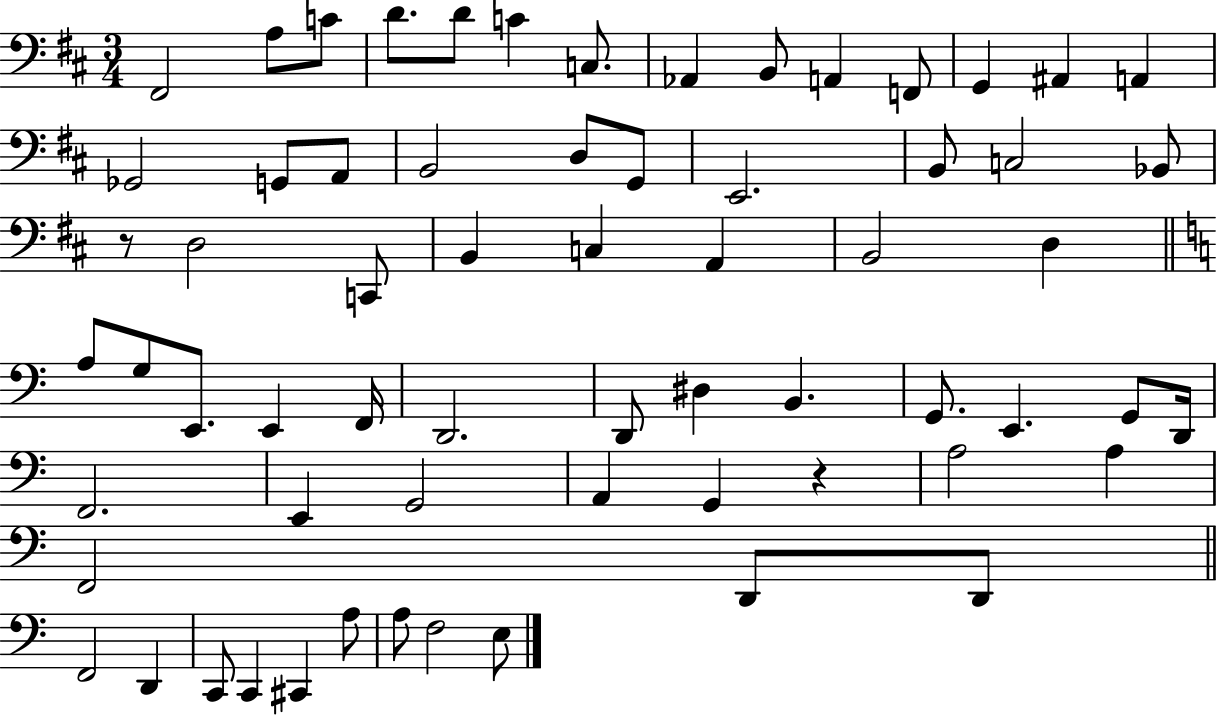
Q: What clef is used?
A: bass